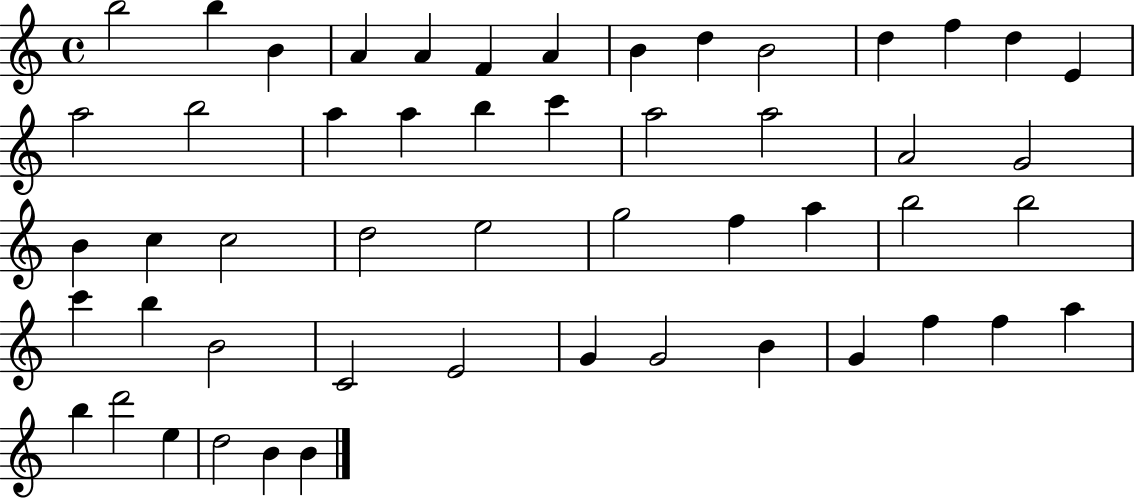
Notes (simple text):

B5/h B5/q B4/q A4/q A4/q F4/q A4/q B4/q D5/q B4/h D5/q F5/q D5/q E4/q A5/h B5/h A5/q A5/q B5/q C6/q A5/h A5/h A4/h G4/h B4/q C5/q C5/h D5/h E5/h G5/h F5/q A5/q B5/h B5/h C6/q B5/q B4/h C4/h E4/h G4/q G4/h B4/q G4/q F5/q F5/q A5/q B5/q D6/h E5/q D5/h B4/q B4/q